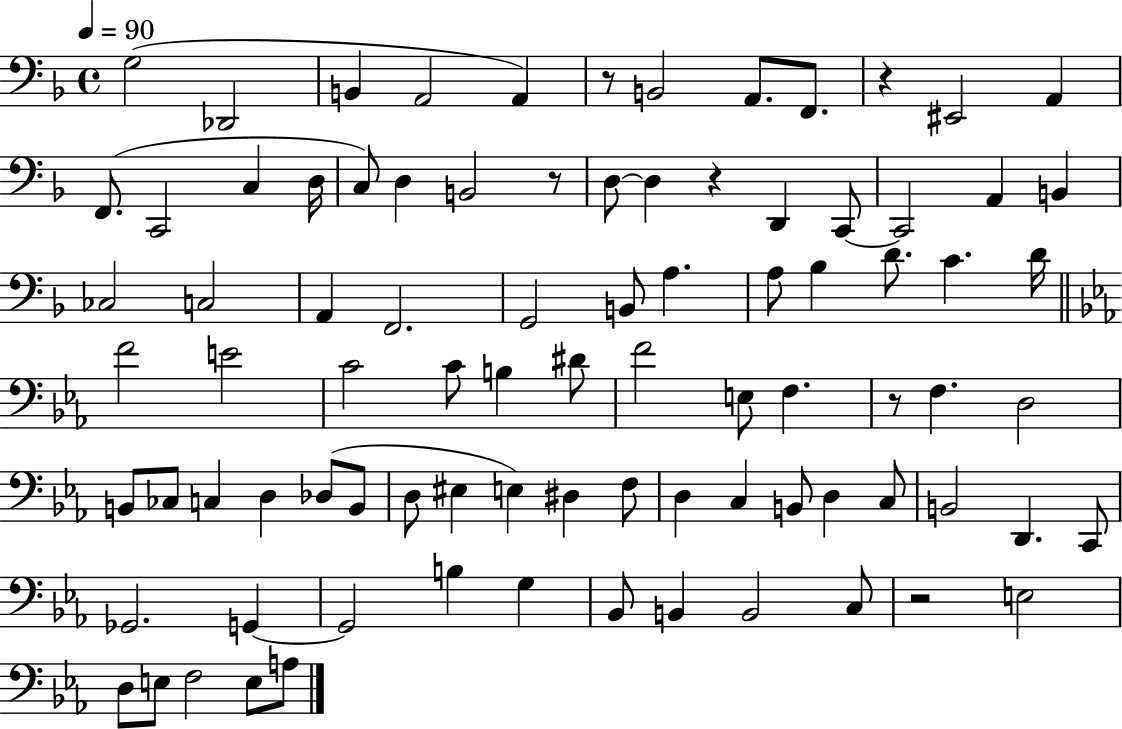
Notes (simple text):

G3/h Db2/h B2/q A2/h A2/q R/e B2/h A2/e. F2/e. R/q E#2/h A2/q F2/e. C2/h C3/q D3/s C3/e D3/q B2/h R/e D3/e D3/q R/q D2/q C2/e C2/h A2/q B2/q Cb3/h C3/h A2/q F2/h. G2/h B2/e A3/q. A3/e Bb3/q D4/e. C4/q. D4/s F4/h E4/h C4/h C4/e B3/q D#4/e F4/h E3/e F3/q. R/e F3/q. D3/h B2/e Cb3/e C3/q D3/q Db3/e B2/e D3/e E#3/q E3/q D#3/q F3/e D3/q C3/q B2/e D3/q C3/e B2/h D2/q. C2/e Gb2/h. G2/q G2/h B3/q G3/q Bb2/e B2/q B2/h C3/e R/h E3/h D3/e E3/e F3/h E3/e A3/e